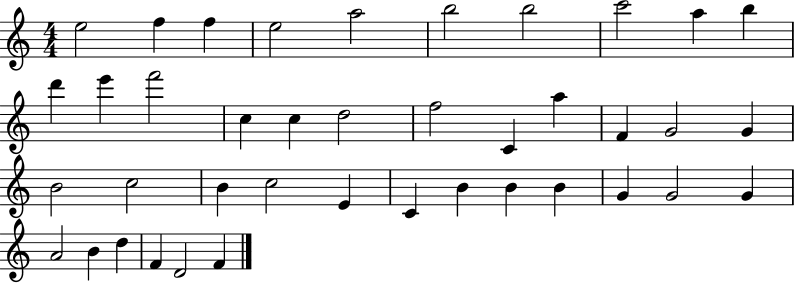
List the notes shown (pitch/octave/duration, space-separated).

E5/h F5/q F5/q E5/h A5/h B5/h B5/h C6/h A5/q B5/q D6/q E6/q F6/h C5/q C5/q D5/h F5/h C4/q A5/q F4/q G4/h G4/q B4/h C5/h B4/q C5/h E4/q C4/q B4/q B4/q B4/q G4/q G4/h G4/q A4/h B4/q D5/q F4/q D4/h F4/q